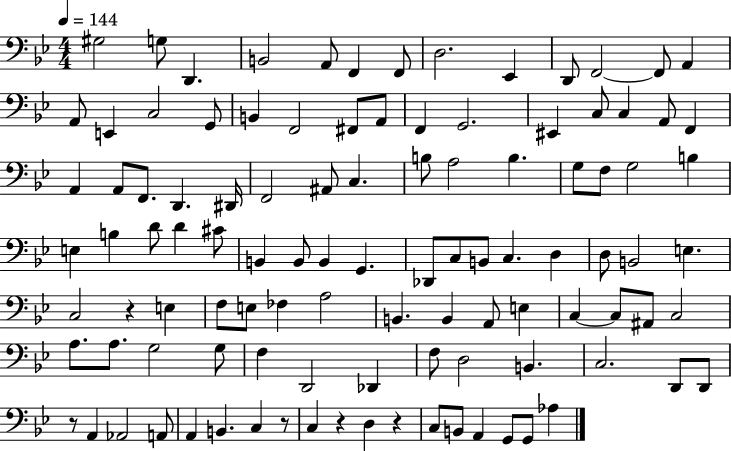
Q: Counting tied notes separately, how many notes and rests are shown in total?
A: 106